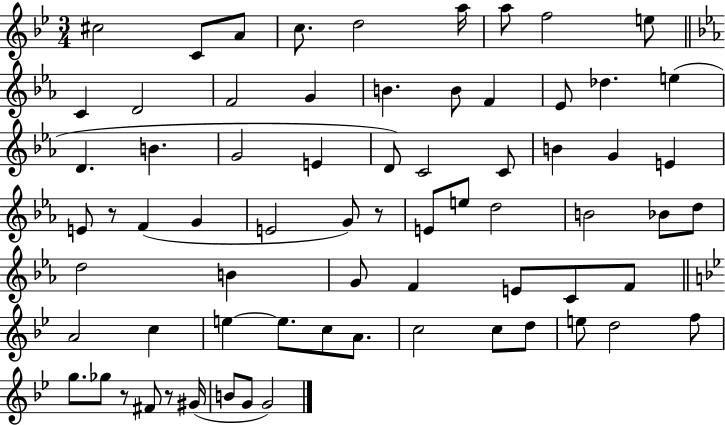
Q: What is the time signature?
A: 3/4